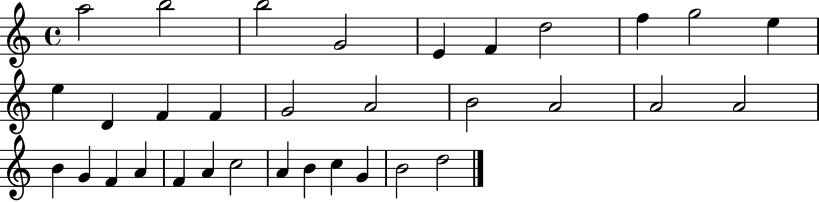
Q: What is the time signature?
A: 4/4